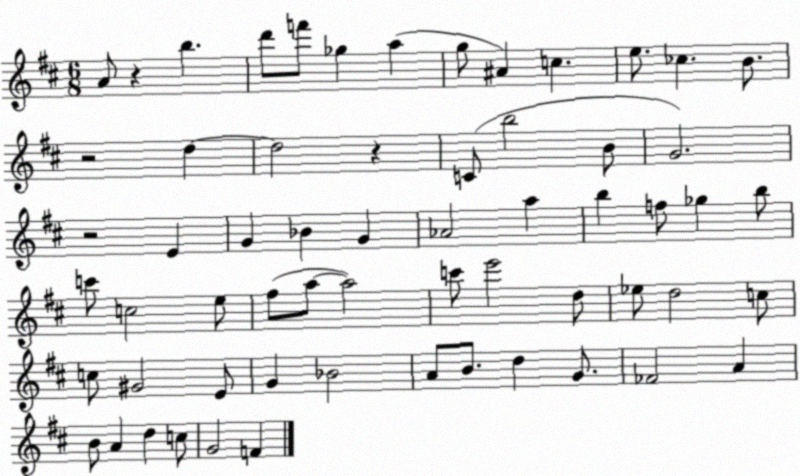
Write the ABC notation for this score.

X:1
T:
M:6/8
L:1/8
K:D
A z2 b3 | d' =f' _g2 (a2 | g ^A2) =c3 | e3/2 _c3 B3/2 |
z4 d2- | d4 z2 | (=C b4 B | G6) |
z4 E2 | G2 _B2 G2 | _A4 =a2 | b2 =f _g2 b |
=c' =c4 e | (f a- a4) | =c' e'4 d | _e d4 =c |
=c ^G4 E | G2 _B4 | A B3/2 d2 G3/2 | _F4 A2 |
B A2 d2 =c | G4 =F2 |]